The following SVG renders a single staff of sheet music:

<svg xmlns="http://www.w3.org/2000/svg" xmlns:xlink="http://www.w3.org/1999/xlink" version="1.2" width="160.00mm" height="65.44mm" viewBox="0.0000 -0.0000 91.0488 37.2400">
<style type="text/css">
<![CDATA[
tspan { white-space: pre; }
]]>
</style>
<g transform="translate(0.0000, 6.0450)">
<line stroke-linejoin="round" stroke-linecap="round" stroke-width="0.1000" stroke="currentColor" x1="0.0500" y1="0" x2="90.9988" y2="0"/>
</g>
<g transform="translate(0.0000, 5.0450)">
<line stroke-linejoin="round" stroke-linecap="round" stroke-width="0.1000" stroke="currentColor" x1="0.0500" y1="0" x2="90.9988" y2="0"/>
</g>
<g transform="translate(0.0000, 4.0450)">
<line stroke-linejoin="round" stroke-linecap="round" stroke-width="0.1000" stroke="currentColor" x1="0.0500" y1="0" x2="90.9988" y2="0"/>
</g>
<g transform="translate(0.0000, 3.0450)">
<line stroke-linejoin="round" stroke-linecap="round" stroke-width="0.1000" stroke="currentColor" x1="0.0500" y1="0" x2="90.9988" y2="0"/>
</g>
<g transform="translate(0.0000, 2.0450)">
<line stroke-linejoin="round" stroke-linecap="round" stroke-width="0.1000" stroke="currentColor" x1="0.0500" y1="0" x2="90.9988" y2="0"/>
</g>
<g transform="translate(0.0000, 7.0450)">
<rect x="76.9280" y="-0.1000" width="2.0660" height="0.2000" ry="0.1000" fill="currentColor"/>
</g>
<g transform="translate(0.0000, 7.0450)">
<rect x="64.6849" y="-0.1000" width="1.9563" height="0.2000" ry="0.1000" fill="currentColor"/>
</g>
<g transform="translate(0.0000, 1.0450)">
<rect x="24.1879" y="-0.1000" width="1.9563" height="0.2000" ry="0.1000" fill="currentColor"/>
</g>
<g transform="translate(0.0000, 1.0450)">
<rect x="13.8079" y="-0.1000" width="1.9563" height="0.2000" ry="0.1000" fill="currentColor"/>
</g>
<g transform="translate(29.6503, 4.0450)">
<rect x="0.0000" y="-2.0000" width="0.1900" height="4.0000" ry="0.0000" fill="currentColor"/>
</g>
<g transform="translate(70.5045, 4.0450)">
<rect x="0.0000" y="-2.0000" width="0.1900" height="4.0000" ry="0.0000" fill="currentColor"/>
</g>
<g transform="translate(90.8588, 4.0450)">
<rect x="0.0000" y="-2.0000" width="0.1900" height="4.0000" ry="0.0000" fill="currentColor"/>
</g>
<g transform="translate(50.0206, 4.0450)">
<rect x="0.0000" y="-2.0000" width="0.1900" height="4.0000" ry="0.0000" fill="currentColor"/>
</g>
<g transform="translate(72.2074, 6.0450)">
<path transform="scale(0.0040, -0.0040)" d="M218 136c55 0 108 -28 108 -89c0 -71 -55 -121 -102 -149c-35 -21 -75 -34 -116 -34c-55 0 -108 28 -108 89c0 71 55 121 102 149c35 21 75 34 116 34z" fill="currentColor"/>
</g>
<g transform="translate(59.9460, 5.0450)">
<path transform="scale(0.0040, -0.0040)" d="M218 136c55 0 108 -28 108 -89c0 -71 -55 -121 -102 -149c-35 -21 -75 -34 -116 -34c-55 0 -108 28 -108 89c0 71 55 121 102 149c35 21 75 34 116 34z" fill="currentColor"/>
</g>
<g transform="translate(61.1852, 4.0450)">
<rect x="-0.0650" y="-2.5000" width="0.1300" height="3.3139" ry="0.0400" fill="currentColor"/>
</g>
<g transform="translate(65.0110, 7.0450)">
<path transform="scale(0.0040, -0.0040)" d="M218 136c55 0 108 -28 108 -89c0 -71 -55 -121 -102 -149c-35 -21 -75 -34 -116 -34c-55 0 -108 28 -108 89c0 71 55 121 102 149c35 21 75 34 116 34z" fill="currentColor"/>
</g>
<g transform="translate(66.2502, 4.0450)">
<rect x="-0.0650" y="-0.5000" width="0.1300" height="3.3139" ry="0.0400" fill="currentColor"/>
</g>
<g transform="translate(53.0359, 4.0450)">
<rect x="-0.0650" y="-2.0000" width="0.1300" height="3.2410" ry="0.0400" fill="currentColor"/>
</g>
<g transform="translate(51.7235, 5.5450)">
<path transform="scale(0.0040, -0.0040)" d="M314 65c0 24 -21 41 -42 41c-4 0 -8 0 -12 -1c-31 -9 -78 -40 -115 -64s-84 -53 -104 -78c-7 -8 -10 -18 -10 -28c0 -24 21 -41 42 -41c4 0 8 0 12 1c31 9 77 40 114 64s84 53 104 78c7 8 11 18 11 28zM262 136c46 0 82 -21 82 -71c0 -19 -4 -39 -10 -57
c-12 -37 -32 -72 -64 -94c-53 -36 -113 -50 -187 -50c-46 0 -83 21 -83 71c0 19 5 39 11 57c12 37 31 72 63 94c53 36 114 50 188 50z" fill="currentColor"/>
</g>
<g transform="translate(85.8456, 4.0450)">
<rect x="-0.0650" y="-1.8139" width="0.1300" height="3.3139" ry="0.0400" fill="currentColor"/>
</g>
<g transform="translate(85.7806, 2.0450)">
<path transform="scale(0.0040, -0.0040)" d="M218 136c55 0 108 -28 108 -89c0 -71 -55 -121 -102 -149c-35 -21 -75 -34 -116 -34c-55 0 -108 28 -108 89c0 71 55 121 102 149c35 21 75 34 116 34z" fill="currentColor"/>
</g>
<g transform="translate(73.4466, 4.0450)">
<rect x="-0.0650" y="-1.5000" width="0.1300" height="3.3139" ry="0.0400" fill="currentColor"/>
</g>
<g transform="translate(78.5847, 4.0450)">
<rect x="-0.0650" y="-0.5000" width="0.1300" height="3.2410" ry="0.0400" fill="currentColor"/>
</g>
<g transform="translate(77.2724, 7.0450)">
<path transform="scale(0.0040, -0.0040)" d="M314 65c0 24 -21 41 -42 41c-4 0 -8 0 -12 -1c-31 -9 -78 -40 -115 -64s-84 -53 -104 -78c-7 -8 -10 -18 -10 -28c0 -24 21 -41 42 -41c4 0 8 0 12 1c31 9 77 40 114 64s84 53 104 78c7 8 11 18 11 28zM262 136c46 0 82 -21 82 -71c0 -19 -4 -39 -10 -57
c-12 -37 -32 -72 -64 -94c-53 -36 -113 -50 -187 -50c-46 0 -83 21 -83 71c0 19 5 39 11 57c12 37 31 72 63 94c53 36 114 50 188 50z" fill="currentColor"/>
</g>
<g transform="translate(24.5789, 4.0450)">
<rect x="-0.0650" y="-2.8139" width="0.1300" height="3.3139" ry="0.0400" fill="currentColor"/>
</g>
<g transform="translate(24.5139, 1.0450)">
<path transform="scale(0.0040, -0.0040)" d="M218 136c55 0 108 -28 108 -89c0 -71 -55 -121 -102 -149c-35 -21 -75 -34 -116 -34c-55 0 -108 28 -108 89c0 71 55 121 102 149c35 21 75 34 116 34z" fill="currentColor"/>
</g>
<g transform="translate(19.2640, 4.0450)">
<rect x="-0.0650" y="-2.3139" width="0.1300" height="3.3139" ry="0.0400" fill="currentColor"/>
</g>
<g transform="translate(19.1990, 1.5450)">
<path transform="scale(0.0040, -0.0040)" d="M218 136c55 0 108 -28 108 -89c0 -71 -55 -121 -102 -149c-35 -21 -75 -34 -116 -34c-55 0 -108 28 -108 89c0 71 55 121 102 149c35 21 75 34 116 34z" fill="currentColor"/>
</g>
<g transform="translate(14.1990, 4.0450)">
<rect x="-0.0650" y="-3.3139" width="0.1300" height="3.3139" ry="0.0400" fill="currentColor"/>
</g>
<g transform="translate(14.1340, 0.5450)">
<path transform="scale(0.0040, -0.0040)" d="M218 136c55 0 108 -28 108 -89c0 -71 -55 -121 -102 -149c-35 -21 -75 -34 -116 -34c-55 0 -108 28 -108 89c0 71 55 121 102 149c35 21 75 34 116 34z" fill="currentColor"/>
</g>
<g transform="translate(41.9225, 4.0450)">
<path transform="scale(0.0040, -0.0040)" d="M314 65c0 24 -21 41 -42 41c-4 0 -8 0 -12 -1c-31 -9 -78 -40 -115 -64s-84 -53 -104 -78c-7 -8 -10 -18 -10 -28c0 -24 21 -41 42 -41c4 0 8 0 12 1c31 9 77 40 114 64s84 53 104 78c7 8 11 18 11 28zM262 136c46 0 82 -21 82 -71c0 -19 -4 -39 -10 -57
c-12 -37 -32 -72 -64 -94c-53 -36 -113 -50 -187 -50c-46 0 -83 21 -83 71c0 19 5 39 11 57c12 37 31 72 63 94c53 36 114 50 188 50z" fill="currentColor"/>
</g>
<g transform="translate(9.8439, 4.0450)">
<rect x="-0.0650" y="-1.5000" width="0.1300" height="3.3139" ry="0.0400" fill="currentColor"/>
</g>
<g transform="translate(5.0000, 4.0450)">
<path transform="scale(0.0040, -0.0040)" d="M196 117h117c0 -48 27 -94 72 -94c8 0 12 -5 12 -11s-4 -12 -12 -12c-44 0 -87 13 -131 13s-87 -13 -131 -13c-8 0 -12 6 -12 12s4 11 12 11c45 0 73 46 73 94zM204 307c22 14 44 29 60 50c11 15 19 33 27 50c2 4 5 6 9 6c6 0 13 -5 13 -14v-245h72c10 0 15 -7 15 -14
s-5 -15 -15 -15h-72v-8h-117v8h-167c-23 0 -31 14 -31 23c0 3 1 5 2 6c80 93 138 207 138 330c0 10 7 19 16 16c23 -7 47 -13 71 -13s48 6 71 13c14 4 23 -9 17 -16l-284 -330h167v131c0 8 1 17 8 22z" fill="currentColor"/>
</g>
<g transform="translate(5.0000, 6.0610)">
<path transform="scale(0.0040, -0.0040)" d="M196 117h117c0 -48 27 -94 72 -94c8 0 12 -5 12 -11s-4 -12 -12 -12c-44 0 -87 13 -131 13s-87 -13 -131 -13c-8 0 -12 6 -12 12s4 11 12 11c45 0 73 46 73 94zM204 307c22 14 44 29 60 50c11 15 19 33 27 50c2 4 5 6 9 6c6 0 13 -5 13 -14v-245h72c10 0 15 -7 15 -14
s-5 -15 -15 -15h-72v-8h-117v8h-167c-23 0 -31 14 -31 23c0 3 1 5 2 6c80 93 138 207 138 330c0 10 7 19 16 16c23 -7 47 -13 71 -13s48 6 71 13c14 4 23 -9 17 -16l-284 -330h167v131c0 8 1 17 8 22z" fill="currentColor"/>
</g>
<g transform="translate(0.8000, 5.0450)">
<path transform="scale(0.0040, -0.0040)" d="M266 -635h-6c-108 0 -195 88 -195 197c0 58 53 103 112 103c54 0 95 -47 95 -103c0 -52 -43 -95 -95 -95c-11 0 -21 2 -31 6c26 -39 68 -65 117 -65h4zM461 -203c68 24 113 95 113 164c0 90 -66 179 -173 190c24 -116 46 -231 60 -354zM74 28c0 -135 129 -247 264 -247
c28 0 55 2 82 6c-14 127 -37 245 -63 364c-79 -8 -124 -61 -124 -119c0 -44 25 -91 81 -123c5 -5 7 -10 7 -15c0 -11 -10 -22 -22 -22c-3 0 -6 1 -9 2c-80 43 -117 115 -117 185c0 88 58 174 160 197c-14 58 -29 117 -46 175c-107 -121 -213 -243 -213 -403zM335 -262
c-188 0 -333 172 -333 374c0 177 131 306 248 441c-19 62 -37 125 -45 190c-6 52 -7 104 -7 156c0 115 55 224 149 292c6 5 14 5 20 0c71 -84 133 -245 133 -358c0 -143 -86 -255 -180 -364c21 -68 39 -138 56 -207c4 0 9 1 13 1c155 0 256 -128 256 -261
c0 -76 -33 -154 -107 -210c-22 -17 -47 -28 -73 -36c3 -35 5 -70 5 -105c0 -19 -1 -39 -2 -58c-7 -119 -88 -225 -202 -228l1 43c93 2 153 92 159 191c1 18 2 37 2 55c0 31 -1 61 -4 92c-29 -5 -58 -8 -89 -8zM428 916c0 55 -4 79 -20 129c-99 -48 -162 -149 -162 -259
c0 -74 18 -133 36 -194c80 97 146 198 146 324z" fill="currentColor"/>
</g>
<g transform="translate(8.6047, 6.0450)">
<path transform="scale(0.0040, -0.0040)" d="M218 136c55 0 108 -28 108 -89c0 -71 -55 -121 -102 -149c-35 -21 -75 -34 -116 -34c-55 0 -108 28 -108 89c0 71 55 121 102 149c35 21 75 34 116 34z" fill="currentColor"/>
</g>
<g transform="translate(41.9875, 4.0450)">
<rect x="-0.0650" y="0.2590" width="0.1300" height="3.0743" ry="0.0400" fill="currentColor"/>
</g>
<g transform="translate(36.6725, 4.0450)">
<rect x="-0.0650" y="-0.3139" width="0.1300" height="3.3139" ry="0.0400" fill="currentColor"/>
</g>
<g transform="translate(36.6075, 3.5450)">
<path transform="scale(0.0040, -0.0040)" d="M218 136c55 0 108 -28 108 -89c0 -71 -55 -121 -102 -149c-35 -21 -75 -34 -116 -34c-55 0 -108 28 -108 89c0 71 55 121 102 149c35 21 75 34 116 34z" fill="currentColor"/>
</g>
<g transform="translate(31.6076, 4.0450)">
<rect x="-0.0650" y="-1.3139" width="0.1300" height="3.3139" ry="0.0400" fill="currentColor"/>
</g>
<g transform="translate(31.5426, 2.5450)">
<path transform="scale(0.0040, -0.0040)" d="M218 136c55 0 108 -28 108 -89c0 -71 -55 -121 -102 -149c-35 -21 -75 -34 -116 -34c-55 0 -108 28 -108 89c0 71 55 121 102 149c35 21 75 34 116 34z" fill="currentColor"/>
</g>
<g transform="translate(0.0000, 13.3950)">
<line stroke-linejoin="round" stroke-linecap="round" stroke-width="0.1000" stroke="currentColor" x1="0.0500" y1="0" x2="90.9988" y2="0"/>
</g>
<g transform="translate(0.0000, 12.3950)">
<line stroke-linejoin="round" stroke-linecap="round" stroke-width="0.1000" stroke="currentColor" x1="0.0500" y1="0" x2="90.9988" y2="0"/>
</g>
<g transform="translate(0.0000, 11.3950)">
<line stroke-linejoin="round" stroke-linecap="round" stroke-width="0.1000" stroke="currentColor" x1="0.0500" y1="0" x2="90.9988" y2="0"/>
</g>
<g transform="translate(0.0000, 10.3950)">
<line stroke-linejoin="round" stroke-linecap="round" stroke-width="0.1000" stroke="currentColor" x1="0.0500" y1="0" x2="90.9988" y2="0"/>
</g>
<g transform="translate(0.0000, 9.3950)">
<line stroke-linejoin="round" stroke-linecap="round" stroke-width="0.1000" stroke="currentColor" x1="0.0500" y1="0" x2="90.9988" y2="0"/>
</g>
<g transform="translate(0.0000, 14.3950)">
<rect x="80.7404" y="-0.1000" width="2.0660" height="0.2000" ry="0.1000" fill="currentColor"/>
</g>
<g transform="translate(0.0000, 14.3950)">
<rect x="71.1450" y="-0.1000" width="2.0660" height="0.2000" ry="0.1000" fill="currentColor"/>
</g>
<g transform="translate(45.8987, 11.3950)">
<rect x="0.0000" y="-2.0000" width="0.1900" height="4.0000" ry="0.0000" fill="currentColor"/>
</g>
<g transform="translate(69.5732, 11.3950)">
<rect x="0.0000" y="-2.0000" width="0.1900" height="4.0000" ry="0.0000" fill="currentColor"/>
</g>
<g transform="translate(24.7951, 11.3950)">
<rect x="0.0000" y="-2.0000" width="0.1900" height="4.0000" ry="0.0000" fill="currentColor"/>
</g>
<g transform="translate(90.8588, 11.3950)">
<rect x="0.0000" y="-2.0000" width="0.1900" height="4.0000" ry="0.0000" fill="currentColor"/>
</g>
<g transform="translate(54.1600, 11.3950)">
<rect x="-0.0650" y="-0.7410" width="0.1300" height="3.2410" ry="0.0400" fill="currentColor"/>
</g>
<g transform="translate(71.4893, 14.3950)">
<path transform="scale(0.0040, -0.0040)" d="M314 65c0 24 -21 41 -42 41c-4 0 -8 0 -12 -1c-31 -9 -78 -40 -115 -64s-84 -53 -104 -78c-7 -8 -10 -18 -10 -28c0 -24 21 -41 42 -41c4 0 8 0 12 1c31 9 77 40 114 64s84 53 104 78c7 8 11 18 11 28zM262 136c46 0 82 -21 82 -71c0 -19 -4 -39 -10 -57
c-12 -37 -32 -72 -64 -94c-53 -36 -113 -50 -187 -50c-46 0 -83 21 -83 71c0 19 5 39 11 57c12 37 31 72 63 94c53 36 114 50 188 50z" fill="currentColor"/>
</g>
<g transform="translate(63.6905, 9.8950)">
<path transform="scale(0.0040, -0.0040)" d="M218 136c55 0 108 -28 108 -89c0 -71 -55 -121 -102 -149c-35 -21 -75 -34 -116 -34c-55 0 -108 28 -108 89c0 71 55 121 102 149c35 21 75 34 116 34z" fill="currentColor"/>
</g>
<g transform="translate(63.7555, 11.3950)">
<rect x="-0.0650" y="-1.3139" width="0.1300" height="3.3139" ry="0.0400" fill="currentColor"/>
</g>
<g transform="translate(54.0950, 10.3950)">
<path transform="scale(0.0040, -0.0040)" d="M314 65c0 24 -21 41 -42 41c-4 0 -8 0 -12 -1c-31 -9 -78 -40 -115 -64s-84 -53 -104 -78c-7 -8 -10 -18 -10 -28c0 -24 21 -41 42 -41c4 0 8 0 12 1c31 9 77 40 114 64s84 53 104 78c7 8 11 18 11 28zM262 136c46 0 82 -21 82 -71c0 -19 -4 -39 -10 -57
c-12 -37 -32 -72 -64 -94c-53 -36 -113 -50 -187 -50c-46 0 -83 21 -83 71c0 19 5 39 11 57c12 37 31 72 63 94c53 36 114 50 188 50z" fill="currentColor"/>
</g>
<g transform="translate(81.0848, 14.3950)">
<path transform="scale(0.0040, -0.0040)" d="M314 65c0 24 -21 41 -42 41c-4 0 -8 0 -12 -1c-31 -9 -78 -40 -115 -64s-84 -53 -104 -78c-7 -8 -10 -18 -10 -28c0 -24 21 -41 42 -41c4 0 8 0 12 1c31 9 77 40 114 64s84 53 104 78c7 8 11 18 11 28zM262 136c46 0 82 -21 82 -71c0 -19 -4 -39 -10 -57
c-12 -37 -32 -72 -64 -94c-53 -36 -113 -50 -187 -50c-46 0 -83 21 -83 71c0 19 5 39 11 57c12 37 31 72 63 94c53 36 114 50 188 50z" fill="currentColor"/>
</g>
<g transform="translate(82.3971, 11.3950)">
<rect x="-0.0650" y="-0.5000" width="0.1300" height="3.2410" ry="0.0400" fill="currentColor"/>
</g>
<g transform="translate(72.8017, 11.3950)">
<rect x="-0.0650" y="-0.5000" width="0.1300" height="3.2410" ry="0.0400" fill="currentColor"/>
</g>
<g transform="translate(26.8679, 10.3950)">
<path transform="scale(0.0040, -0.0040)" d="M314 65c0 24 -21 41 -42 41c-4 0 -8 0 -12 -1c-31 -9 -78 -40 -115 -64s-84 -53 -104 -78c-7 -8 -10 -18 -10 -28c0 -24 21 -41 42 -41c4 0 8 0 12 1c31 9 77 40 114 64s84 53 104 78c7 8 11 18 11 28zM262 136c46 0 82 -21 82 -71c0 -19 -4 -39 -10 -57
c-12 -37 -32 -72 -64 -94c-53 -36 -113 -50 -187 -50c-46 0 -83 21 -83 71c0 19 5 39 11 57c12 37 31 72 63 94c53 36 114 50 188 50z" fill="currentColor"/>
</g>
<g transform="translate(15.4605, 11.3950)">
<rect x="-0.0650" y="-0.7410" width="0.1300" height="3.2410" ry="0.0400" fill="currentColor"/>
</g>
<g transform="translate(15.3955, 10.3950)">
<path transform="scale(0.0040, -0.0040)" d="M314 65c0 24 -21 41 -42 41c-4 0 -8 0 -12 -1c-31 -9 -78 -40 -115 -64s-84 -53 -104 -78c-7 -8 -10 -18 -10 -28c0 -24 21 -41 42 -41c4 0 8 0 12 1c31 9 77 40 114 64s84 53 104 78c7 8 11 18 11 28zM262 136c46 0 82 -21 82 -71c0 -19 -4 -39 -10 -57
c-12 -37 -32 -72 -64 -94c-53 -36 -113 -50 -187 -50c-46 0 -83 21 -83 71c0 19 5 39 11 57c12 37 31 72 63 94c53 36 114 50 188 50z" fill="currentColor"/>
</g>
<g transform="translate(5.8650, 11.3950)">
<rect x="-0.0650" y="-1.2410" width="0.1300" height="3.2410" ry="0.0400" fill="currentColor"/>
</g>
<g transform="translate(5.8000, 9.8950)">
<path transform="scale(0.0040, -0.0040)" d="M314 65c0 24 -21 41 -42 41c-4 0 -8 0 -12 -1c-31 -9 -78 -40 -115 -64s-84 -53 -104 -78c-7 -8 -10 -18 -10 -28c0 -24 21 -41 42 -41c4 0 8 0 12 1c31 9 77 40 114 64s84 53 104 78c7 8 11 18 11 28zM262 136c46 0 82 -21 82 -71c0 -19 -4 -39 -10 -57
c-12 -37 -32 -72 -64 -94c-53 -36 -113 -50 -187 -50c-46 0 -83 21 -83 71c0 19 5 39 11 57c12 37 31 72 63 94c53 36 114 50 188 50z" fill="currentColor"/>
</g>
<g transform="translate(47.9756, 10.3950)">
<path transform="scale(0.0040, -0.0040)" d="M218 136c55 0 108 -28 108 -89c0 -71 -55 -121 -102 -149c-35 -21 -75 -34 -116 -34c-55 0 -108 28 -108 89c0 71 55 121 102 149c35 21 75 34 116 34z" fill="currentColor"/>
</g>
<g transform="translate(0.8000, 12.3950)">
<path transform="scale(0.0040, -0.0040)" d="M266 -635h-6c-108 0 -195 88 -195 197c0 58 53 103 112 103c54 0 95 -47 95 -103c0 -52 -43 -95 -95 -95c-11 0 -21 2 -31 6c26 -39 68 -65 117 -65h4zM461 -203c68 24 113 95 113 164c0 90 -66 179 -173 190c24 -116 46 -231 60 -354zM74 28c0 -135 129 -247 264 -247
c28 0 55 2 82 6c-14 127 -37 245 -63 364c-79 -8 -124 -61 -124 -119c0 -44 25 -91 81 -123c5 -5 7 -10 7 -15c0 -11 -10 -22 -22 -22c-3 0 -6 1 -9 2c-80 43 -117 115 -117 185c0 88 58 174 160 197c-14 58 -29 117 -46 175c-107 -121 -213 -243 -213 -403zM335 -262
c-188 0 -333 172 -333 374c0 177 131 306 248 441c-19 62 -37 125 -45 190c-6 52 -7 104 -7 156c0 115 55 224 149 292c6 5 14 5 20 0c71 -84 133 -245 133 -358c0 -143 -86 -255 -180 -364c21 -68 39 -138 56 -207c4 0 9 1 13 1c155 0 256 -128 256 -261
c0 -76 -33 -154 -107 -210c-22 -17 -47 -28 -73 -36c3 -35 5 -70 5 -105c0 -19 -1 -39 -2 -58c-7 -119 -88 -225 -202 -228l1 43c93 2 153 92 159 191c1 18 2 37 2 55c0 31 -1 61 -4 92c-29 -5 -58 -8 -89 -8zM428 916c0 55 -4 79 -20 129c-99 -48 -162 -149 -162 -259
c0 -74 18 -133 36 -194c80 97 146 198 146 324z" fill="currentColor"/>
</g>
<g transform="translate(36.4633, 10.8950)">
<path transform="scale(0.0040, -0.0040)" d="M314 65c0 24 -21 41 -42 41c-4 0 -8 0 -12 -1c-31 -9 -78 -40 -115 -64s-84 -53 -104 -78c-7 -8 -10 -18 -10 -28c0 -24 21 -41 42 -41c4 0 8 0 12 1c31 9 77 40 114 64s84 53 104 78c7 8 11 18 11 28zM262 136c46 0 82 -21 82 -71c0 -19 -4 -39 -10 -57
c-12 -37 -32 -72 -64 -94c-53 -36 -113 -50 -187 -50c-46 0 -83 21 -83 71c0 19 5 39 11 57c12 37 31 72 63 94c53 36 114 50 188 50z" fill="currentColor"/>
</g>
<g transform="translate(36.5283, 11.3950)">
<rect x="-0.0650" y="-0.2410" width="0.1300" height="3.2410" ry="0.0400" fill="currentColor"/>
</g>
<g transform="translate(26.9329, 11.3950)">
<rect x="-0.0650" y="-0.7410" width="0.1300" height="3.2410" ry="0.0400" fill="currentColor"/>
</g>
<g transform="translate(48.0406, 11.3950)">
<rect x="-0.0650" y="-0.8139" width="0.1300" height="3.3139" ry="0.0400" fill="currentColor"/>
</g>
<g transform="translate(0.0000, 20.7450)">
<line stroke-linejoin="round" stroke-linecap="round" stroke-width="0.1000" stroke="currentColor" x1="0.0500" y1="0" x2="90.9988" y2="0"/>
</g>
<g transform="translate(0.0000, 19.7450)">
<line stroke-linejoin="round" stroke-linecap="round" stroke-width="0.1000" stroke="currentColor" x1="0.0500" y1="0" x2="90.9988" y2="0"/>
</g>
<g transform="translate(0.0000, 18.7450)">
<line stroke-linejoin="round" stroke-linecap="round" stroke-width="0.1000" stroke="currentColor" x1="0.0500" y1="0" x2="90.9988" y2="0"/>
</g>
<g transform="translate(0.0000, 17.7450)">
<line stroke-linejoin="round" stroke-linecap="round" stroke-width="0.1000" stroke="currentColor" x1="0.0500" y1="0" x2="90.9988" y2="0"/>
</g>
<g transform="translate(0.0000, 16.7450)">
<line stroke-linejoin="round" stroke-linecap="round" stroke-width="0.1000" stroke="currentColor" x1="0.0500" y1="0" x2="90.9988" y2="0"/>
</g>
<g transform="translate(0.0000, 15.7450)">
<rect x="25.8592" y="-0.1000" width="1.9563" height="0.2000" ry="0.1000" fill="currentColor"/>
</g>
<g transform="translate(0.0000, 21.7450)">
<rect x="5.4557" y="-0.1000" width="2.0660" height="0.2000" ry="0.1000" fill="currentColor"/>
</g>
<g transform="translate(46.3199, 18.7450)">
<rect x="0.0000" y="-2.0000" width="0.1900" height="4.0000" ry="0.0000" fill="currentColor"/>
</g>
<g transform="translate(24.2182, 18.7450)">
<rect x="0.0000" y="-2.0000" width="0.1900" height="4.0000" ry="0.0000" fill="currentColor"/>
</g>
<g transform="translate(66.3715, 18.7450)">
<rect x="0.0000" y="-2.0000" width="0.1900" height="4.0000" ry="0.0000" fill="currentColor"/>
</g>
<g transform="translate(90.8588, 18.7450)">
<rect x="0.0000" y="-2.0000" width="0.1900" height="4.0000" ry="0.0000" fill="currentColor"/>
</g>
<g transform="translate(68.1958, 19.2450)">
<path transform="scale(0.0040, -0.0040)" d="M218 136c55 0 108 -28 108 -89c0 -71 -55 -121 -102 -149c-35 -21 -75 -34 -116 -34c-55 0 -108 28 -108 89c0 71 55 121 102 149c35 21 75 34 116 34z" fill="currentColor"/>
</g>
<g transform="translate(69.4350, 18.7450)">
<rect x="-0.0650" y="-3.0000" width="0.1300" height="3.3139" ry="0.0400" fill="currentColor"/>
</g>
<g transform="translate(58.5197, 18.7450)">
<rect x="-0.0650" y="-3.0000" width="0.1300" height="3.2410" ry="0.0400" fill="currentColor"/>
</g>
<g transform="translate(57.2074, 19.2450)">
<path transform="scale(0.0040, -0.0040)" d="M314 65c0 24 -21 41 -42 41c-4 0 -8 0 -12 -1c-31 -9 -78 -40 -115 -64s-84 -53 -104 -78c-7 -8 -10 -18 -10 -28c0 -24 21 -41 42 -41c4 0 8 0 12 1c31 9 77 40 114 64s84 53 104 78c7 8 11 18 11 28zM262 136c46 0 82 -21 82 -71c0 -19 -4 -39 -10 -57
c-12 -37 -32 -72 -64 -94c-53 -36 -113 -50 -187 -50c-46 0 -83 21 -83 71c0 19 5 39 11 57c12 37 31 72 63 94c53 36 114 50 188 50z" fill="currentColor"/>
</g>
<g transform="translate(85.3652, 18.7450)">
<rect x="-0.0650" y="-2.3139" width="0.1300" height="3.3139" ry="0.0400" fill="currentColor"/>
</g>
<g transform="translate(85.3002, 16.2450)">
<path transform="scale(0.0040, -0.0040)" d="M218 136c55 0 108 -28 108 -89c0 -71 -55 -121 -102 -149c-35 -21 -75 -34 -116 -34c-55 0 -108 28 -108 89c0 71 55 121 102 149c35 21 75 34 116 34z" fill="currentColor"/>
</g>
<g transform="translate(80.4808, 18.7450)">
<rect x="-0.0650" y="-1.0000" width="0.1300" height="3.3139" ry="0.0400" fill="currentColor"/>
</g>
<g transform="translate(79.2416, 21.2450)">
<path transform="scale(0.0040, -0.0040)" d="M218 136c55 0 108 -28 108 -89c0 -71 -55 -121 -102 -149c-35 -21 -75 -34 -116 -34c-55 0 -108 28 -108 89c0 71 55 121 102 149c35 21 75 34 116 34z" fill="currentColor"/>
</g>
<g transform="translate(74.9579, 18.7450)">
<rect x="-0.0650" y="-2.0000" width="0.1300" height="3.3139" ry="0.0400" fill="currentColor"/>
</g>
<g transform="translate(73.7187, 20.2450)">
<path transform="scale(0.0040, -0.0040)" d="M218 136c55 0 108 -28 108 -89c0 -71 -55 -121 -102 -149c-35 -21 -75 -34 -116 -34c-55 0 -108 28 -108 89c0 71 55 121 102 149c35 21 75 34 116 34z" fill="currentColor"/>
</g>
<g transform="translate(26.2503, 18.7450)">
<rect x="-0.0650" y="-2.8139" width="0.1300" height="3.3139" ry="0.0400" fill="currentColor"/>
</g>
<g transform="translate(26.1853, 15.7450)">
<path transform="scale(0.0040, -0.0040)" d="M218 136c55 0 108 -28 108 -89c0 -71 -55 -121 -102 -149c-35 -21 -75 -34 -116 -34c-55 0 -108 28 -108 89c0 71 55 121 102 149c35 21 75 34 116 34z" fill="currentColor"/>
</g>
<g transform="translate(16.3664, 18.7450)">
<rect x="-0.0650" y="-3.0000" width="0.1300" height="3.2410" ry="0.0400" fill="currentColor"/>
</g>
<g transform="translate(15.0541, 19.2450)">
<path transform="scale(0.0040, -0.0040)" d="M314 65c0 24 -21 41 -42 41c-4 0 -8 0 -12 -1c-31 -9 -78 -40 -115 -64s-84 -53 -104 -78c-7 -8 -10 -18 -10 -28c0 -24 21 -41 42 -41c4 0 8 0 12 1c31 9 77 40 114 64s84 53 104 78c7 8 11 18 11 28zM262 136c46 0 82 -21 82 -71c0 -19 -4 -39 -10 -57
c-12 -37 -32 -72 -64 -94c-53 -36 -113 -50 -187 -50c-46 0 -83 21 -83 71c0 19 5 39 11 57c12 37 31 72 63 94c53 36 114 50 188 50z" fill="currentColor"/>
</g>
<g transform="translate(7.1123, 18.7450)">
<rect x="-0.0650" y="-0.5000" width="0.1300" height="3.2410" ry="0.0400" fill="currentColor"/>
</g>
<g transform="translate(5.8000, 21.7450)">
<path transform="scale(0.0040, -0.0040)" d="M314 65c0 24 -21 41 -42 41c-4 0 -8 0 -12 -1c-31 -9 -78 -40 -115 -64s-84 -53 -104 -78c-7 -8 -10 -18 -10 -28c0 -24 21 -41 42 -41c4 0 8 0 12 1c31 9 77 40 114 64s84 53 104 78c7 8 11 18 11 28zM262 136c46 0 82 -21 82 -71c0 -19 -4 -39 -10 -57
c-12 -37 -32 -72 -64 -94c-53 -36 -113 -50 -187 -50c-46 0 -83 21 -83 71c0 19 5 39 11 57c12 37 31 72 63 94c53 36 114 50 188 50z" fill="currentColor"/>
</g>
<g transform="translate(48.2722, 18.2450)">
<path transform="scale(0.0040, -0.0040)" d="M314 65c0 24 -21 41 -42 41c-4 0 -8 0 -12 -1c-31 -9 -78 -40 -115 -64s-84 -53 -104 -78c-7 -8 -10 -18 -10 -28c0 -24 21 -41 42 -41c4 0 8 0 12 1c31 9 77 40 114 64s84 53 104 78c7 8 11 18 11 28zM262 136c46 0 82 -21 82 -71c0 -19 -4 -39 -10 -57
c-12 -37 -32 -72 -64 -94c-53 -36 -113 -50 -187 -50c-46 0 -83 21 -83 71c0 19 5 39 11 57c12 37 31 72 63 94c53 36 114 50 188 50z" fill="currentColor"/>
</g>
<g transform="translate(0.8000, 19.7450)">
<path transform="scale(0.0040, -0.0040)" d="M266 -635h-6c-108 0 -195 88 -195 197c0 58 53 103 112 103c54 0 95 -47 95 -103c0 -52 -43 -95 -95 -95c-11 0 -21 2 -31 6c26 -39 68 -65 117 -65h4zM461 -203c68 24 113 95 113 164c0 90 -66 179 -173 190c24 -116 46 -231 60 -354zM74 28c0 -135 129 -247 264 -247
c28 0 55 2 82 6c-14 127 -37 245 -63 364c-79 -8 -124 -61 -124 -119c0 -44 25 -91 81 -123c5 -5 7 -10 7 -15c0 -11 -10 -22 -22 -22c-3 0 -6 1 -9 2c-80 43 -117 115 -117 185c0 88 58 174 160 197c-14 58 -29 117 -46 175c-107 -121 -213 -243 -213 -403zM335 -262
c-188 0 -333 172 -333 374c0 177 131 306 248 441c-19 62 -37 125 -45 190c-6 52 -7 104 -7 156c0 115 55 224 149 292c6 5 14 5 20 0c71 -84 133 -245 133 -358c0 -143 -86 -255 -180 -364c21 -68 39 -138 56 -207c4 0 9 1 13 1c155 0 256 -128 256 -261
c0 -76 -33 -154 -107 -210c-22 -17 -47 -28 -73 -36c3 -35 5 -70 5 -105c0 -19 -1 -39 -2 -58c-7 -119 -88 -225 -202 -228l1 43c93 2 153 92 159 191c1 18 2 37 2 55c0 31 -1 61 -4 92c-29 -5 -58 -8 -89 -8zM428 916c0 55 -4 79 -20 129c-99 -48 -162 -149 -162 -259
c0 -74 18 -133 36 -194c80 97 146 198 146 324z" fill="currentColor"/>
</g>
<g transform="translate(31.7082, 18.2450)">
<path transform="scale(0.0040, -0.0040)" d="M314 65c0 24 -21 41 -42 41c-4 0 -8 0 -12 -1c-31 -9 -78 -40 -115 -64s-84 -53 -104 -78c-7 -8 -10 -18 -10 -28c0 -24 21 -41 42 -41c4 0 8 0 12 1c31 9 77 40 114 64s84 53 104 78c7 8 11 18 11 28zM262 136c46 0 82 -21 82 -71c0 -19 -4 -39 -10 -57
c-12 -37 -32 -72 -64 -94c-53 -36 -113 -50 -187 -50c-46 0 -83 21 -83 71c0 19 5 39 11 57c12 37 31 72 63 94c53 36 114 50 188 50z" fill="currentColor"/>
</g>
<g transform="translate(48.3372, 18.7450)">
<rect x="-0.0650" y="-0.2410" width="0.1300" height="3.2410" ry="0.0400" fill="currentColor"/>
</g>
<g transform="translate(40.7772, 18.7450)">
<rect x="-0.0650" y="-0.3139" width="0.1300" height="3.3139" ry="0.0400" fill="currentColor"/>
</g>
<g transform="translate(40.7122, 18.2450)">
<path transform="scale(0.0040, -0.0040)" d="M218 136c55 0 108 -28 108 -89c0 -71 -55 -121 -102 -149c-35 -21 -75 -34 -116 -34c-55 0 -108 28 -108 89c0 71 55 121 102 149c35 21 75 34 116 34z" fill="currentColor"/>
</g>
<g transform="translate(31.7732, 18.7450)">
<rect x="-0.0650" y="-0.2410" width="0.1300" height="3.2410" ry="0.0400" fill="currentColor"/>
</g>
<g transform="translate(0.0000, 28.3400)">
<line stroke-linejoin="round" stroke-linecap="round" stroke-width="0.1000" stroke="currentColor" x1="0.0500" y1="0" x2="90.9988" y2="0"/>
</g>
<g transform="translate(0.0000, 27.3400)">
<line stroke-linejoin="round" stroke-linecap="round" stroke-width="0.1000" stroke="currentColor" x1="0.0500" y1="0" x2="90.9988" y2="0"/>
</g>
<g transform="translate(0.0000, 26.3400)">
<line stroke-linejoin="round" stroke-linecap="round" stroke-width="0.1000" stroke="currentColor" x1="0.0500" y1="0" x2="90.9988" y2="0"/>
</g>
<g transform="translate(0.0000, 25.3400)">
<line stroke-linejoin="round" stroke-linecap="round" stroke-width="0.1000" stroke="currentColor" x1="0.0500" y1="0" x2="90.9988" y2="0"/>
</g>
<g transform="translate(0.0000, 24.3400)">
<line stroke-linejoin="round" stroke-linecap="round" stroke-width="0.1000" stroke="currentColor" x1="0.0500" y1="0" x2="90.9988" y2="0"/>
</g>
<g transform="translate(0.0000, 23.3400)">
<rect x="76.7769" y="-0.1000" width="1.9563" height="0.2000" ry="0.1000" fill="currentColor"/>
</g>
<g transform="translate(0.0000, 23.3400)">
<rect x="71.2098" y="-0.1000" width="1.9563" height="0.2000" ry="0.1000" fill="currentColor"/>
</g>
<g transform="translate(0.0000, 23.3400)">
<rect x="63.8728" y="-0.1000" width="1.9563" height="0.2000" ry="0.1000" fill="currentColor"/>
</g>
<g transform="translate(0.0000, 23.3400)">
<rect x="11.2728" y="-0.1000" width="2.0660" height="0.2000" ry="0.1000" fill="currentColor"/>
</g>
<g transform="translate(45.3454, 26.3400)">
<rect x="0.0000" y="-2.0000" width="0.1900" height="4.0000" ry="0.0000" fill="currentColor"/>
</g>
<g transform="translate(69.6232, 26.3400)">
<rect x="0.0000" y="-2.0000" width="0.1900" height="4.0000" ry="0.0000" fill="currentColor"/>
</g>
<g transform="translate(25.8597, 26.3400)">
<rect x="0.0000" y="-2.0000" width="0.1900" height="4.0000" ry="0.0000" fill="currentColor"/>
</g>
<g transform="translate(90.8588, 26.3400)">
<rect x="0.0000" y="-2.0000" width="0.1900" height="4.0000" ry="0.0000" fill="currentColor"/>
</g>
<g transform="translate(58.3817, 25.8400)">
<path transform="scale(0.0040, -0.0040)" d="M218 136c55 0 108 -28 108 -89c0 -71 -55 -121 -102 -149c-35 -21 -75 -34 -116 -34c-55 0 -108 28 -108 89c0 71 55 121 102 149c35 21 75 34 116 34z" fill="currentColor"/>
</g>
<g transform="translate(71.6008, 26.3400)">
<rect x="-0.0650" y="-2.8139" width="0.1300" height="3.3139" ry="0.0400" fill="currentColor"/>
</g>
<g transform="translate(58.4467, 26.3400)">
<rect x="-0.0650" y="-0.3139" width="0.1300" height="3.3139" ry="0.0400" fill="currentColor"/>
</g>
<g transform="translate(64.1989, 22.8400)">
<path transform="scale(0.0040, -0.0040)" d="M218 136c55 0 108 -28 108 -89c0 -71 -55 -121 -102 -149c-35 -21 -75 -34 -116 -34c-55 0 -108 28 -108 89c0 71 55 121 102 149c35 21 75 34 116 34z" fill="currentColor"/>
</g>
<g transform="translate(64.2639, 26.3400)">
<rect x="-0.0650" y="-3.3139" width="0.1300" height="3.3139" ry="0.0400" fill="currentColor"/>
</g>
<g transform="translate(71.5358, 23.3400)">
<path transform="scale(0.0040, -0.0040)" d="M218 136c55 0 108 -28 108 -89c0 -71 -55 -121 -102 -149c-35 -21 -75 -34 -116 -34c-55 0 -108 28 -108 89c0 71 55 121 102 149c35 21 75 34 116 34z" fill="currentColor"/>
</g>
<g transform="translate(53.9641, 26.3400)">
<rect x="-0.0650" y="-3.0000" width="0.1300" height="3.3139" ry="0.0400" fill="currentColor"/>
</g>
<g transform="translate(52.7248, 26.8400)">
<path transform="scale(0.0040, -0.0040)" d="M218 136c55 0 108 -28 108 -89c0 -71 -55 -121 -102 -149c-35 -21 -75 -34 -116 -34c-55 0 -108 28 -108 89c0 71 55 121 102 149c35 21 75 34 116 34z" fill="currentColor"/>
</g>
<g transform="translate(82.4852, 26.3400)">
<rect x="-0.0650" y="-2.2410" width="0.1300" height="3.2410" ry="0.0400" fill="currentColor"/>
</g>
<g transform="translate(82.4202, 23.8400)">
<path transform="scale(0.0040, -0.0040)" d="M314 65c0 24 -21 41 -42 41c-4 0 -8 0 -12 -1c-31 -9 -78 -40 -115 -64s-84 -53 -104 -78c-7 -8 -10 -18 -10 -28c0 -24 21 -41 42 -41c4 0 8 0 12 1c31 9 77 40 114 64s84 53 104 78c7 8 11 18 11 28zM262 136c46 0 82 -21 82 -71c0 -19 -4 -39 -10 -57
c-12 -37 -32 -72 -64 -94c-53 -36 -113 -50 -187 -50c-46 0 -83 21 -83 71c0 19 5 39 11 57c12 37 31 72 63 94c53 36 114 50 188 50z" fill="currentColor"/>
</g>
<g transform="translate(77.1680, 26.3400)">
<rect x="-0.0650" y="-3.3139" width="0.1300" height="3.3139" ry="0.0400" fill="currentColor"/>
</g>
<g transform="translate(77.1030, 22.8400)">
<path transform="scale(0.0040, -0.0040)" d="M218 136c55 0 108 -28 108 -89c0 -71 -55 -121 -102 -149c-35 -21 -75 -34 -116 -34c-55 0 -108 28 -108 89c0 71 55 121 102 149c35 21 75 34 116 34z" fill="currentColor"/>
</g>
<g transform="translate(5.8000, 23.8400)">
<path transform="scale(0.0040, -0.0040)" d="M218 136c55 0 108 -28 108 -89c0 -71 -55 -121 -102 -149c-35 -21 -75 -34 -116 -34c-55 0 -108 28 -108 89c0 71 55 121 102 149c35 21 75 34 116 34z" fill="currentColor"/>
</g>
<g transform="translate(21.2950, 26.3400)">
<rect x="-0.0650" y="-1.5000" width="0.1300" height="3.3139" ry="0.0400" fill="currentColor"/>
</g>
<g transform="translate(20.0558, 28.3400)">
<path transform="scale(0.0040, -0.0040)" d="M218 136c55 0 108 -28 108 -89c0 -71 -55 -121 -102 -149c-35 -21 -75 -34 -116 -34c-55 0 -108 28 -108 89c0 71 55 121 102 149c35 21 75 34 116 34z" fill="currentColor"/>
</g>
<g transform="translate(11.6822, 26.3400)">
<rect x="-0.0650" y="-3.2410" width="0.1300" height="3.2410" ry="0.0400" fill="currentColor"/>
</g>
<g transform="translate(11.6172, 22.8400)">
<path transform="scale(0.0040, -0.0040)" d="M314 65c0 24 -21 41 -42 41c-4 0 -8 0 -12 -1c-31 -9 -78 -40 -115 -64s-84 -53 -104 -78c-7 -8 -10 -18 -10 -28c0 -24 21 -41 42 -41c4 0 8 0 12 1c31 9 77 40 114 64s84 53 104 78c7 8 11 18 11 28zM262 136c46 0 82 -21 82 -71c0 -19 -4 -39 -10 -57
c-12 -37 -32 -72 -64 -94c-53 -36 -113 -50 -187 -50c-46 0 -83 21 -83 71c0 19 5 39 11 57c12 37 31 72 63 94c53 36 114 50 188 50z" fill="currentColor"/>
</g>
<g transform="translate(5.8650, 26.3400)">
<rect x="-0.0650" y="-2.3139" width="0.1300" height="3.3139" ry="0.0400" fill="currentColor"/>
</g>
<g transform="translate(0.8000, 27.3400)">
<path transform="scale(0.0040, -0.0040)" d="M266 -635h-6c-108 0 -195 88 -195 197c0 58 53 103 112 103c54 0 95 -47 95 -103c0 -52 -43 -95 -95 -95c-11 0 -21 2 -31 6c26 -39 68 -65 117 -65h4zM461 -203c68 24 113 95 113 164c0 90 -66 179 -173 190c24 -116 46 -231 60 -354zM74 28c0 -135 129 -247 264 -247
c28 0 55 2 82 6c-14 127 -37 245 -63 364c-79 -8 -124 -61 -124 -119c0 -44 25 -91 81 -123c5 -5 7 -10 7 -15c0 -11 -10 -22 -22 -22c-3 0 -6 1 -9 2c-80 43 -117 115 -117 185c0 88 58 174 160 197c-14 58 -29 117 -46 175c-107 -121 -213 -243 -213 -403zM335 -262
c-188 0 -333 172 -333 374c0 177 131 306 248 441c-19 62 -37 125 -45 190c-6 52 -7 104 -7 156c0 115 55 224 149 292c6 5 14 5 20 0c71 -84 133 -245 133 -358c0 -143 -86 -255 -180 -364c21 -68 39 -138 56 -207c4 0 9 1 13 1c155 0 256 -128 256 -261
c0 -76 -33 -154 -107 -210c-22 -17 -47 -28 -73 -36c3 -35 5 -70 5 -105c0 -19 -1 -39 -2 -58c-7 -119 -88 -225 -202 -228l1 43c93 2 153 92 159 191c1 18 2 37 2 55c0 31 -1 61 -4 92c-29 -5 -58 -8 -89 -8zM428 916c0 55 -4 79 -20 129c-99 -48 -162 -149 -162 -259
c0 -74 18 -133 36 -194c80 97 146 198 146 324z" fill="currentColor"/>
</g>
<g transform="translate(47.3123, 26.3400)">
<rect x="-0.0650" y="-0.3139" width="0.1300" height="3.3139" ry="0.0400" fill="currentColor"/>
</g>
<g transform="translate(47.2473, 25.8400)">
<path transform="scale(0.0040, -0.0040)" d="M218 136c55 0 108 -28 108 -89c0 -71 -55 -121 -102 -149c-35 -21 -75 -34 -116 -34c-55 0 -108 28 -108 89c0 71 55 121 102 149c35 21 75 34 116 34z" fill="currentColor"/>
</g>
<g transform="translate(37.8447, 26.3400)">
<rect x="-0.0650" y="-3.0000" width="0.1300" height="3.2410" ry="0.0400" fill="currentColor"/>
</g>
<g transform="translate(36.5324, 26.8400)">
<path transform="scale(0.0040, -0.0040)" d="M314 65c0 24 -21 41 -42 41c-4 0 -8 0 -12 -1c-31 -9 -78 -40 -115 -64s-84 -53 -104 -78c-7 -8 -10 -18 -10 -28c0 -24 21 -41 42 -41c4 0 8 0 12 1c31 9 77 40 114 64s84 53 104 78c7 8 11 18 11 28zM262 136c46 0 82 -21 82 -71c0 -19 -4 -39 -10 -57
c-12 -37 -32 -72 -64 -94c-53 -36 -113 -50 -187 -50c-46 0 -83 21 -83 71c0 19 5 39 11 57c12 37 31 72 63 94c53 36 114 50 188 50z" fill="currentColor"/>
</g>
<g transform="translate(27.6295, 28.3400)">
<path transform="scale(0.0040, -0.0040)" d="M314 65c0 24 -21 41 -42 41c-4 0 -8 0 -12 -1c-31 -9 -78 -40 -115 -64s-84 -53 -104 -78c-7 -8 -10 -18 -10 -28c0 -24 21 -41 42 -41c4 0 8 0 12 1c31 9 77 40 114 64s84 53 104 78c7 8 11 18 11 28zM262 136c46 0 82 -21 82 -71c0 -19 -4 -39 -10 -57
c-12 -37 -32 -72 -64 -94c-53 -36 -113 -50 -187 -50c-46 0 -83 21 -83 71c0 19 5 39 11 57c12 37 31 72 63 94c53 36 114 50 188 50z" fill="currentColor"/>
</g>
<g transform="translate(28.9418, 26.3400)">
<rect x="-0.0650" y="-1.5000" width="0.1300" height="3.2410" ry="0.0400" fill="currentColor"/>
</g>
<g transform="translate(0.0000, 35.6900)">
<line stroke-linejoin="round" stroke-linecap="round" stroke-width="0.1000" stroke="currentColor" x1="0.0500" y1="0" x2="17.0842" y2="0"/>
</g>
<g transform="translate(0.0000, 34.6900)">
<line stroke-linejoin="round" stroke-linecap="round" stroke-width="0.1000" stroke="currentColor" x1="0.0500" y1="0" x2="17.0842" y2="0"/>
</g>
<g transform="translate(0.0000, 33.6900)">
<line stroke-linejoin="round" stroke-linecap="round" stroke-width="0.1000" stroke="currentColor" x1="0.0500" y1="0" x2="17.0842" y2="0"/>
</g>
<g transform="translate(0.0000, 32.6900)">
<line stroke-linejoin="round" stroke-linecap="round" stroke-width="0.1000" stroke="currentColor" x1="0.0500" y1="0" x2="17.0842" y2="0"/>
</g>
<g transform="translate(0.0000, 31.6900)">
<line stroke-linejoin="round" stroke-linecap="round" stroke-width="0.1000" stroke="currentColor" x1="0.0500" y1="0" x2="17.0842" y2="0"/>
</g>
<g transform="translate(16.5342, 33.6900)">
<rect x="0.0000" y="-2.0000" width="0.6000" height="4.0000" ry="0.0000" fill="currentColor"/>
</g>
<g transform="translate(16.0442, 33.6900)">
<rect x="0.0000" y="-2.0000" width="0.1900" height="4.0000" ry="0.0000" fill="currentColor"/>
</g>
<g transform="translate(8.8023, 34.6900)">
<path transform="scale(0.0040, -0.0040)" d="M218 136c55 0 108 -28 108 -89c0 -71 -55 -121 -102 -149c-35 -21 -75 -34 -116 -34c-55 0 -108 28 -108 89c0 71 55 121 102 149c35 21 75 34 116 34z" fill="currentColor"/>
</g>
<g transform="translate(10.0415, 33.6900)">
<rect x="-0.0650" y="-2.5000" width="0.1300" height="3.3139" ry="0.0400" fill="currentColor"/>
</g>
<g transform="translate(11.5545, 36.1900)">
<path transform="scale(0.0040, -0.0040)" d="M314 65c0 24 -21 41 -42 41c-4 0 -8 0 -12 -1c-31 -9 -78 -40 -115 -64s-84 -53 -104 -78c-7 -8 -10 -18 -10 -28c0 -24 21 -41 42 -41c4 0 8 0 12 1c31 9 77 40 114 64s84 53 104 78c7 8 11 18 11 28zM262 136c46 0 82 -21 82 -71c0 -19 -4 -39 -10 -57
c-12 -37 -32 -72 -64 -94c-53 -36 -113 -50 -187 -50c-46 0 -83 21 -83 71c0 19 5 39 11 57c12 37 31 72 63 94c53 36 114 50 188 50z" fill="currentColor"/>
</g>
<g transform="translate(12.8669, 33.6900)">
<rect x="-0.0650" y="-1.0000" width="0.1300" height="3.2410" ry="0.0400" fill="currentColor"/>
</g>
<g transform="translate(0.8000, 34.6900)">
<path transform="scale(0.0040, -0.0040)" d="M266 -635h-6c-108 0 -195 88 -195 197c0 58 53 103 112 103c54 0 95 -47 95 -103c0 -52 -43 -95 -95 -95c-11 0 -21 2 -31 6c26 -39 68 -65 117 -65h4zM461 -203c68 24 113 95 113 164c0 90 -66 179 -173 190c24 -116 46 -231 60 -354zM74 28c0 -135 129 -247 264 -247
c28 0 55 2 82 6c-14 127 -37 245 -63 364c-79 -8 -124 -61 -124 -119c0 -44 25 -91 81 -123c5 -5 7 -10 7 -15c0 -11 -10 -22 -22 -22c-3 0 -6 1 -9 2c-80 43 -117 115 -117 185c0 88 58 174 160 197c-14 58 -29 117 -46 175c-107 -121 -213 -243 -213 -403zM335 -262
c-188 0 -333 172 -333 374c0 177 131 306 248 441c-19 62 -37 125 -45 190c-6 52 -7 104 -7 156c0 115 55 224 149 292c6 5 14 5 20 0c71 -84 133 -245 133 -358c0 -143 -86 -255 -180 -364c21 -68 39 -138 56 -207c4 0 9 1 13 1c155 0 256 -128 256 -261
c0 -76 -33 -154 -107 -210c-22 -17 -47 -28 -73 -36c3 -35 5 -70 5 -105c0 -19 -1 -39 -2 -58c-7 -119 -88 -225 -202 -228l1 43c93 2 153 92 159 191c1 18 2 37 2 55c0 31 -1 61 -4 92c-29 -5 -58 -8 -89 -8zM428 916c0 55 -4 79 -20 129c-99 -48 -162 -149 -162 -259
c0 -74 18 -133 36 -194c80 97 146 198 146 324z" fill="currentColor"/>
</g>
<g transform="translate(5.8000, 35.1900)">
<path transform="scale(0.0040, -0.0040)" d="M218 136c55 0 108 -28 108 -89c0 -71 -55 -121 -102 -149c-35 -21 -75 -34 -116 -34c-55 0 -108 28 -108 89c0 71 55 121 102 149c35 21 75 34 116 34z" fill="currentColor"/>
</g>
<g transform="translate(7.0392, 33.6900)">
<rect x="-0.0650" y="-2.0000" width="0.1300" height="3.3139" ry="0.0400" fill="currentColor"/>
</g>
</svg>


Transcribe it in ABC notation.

X:1
T:
M:4/4
L:1/8
K:C
E2 b2 g2 a2 | e2 c2 B4 | F4 G2 C2 | E2 C4 f2 |
e4 d4 | d4 c4 | d2 d4 e2 | C4 C4 |
C4 A4 | a2 c4 c2 | c4 A4 | A2 F2 D2 g2 |
g2 b4 E2 | E4 A4 | c2 A2 c2 b2 | a2 b2 g4 |
F2 G2 D4 |]